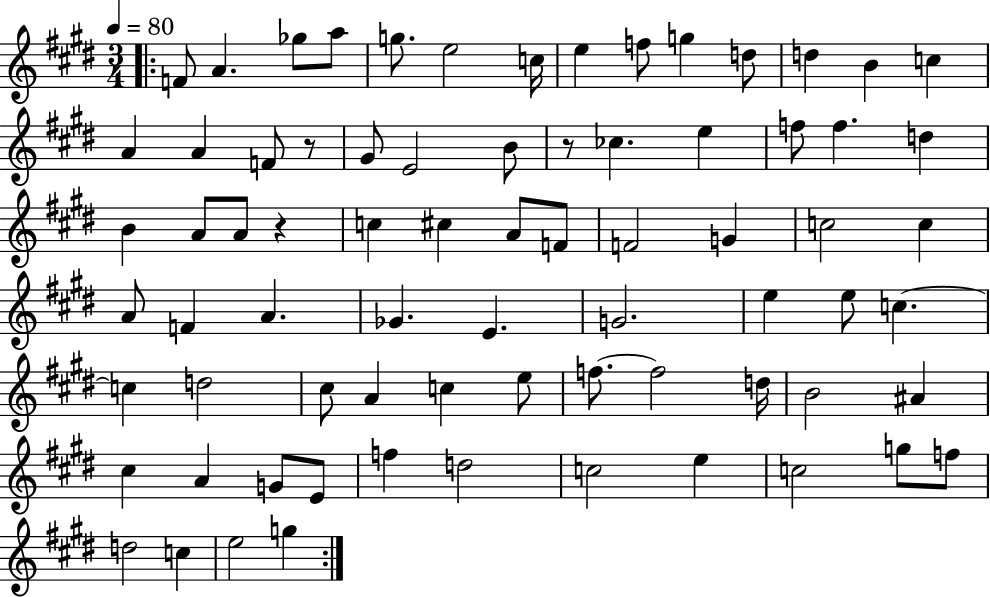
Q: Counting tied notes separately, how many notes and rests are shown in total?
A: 74